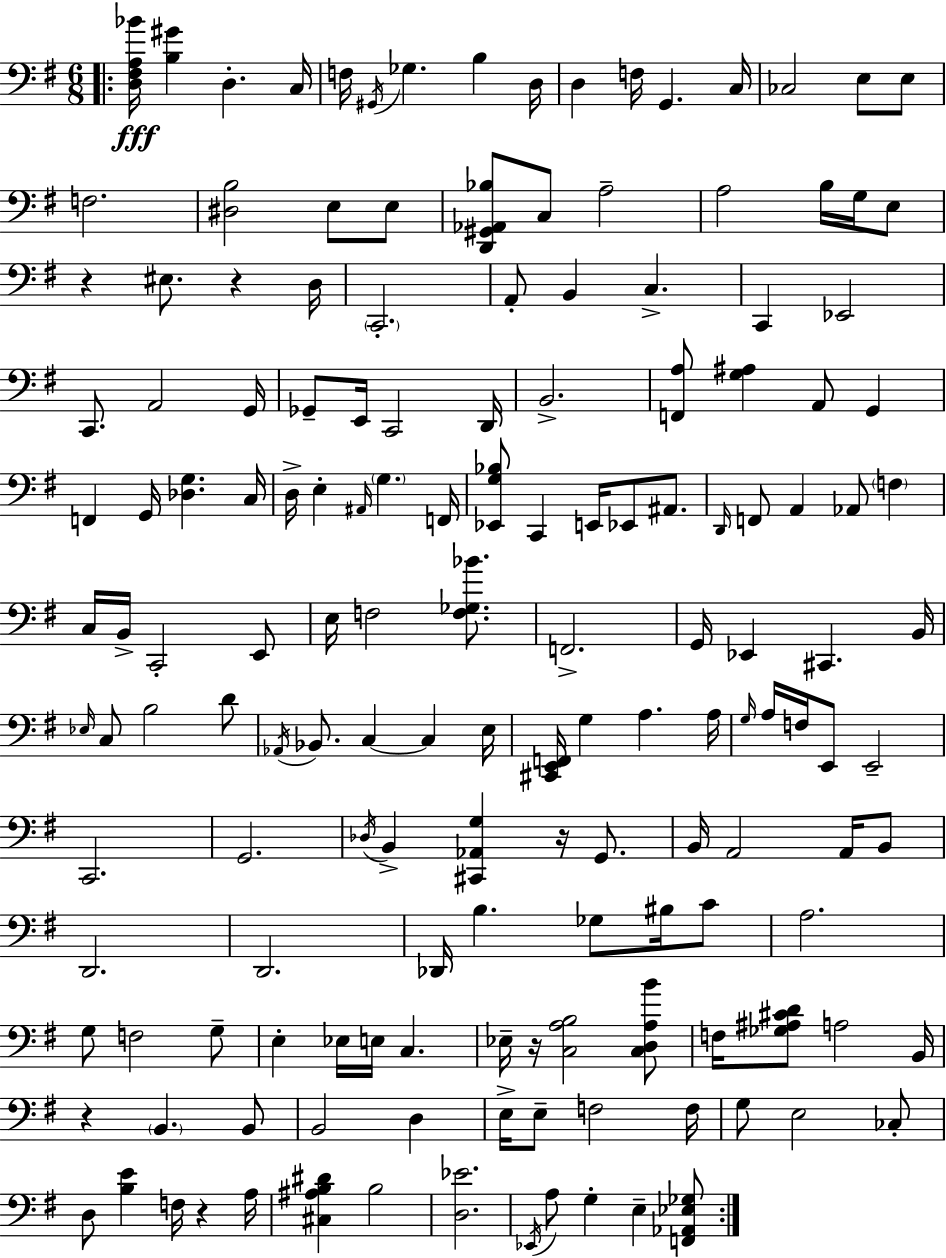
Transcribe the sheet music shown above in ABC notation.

X:1
T:
M:6/8
L:1/8
K:Em clef=bass
|: !fff![D,F,A,_B]/2 [=B,^G]2 .D,3 C,/2 | =F,/2 {/^G,,/2} _G,3 B,2 D,/2 | D,2 =F,/2 G,,3 C,/2 | _C,4 E, E, |
=F,6 | [^D,B,]4 E, E, | [D,,^G,,_A,,_B,] C, !tenuto!=A,4 | A,4 B,/2 G,/2 E, |
z2 ^E,3/2 z2 D,/2 | .C,,6 | .A,, B,,2 !accent!C,3 | C,,2 _E,,4 |
C,,3/2 A,,4 G,,/2 | !tenuto!_G,, E,,/2 C,,4 D,,/2 | !accent!B,,6 | [=F,,A,] [G,^A,]2 =A,, G,,2 |
=F,,2 G,,/2 [_D,G,]3 C,/2 | !accent!D,/2 .E,2 {^A,,/2} G,3 =F,,/2 | [_E,,G,_B,] C,,2 =E,,/2 _E,, ^A,,3/2 | {D,,/2} =F,, A,,2 _A,, =F,2 |
C,/2 !accent!B,,/2 .C,,4 E,, | E,/2 =F,4 [=F,_G,_B]3/2 | !accent!=F,,6 | G,,/2 _E,,2 ^C,,3 B,,/2 |
{_E,/2} C, B,4 D | {/_A,,/2} _B,,3/2 C,2- C,2 E,/2 | [^C,,E,,=F,,]/2 G,2 A,3 A,/2 | {G,/2} A,/2 =F,/2 E,, !tenuto!E,,4 |
C,,6 | G,,6 | {/_D,/2} !accent!B,,2 [^C,,_A,,G,]2 z/2 G,,3/2 | B,,/2 A,,4 A,,/2 B,, |
D,,6 | D,,6 | _D,,/2 B,3 _G, ^B,/2 C | A,6 |
G, =F,4 !tenuto!G, | .E,2 _E,/2 =E,/2 C,3 | !tenuto!_E,/2 z/2 [C,A,B,]4 [C,D,A,B] | =F,/2 [_G,^A,^CD] =A,4 B,,/2 |
z2 B,,3 B,, | B,,4 D,2 | !accent!E,/2 !tenuto!E, =F,4 =F,/2 | G, E,4 ._C, |
D, [B,E]2 =F,/2 z2 A,/2 | [^C,^A,B,^D]2 B,4 | [D,_E]6 | {/_E,,/2} A, .G,2 !tenuto!=E,2 [=F,,_A,,_E,_G,] :|